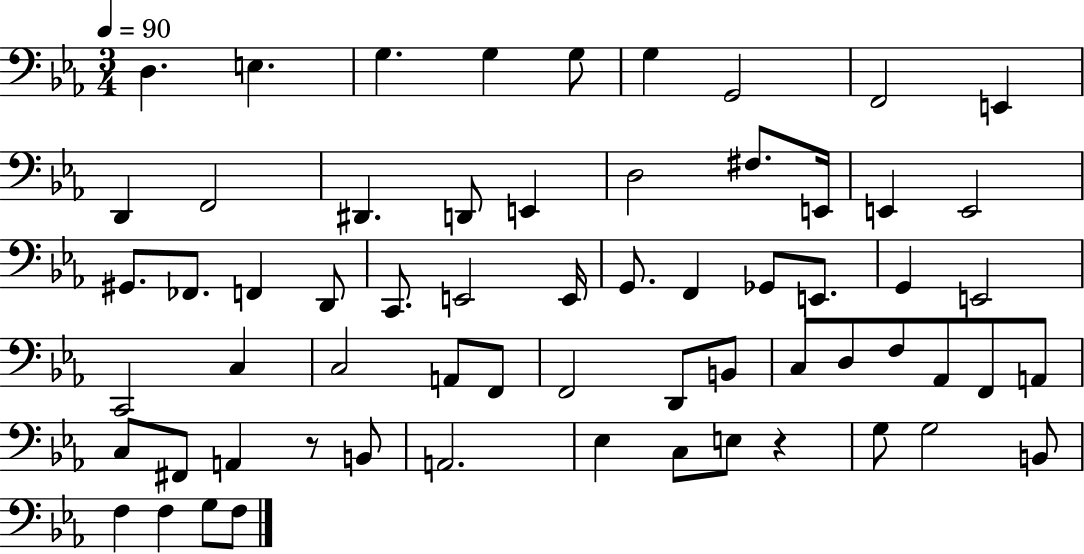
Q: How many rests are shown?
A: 2